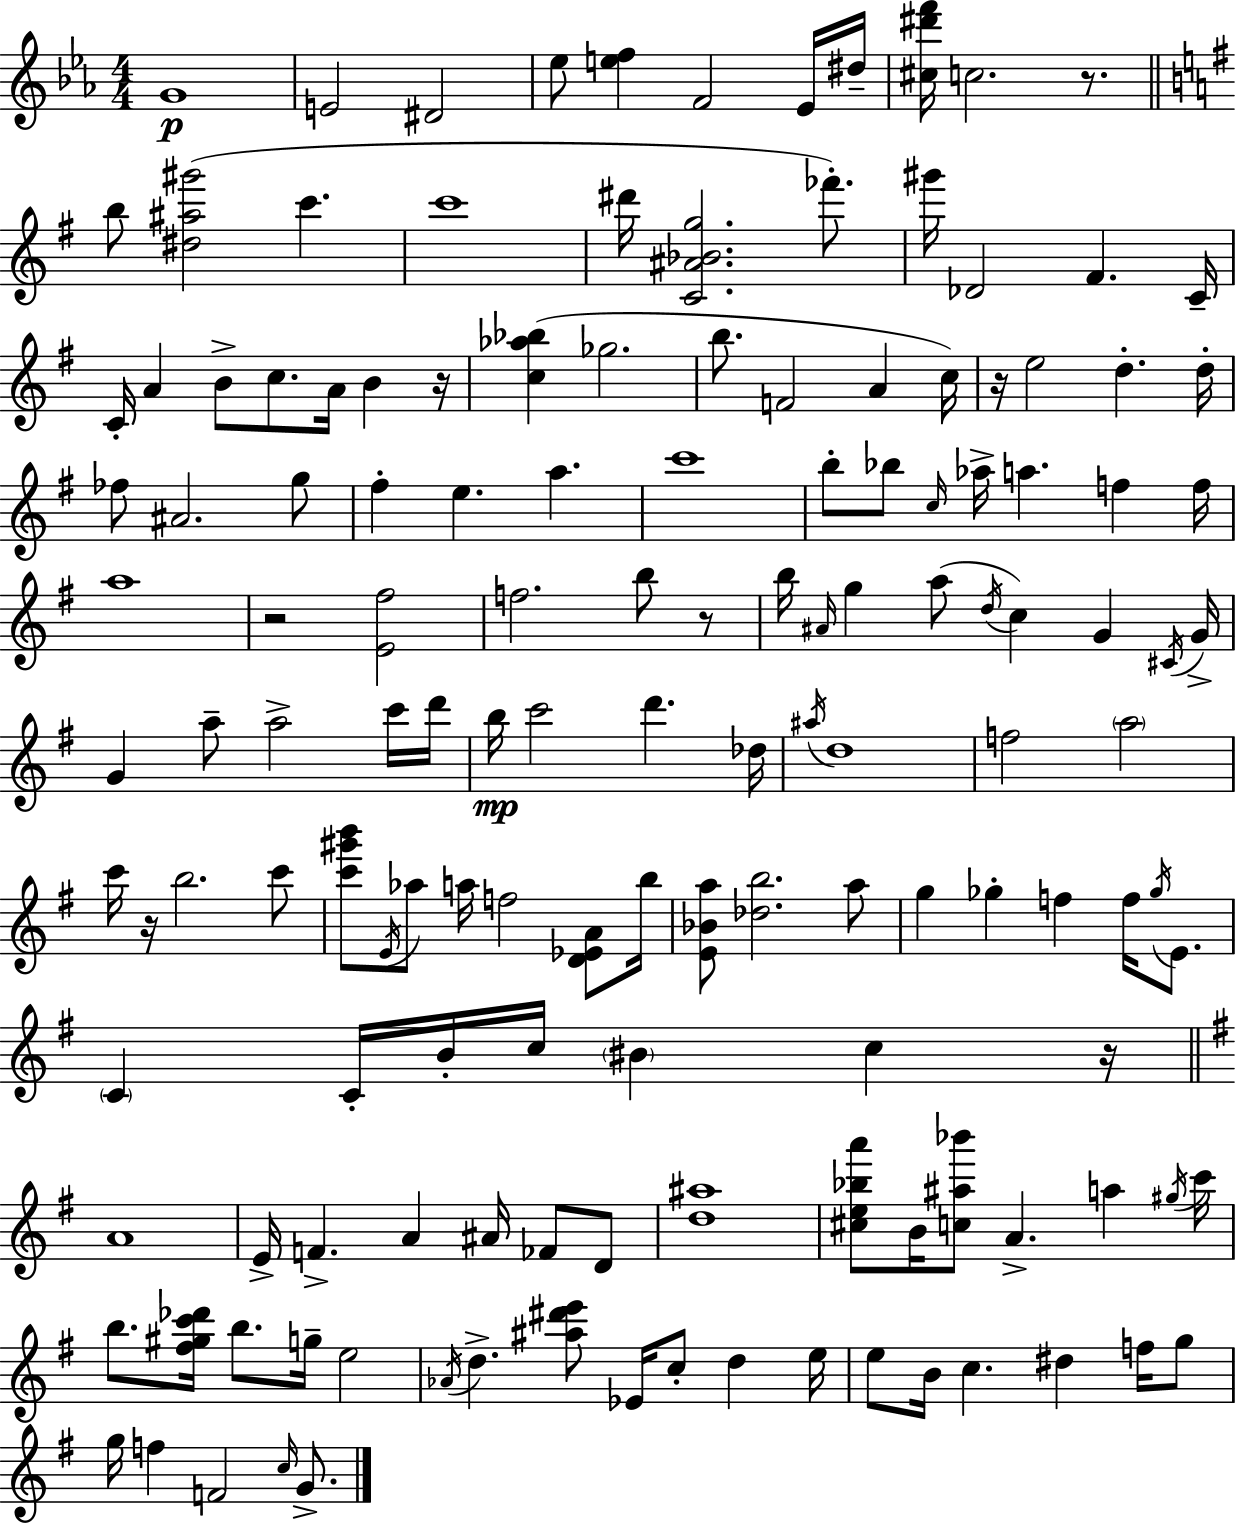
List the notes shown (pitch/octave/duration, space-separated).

G4/w E4/h D#4/h Eb5/e [E5,F5]/q F4/h Eb4/s D#5/s [C#5,D#6,F6]/s C5/h. R/e. B5/e [D#5,A#5,G#6]/h C6/q. C6/w D#6/s [C4,A#4,Bb4,G5]/h. Fb6/e. G#6/s Db4/h F#4/q. C4/s C4/s A4/q B4/e C5/e. A4/s B4/q R/s [C5,Ab5,Bb5]/q Gb5/h. B5/e. F4/h A4/q C5/s R/s E5/h D5/q. D5/s Fb5/e A#4/h. G5/e F#5/q E5/q. A5/q. C6/w B5/e Bb5/e {C5/s} Ab5/s A5/q. F5/q F5/s A5/w R/h [E4,F#5]/h F5/h. B5/e R/e B5/s {A#4/s} G5/q A5/e {D5/s} C5/q G4/q {C#4/s} G4/s G4/q A5/e A5/h C6/s D6/s B5/s C6/h D6/q. Db5/s {A#5/s} D5/w F5/h A5/h C6/s R/s B5/h. C6/e [C6,G#6,B6]/e {E4/s} Ab5/e A5/s F5/h [D4,Eb4,A4]/e B5/s [E4,Bb4,A5]/e [Db5,B5]/h. A5/e G5/q Gb5/q F5/q F5/s {Gb5/s} E4/e. C4/q C4/s B4/s C5/s B#4/q C5/q R/s A4/w E4/s F4/q. A4/q A#4/s Fb4/e D4/e [D5,A#5]/w [C#5,E5,Bb5,A6]/e B4/s [C5,A#5,Bb6]/e A4/q. A5/q {G#5/s} C6/s B5/e. [F#5,G#5,C6,Db6]/s B5/e. G5/s E5/h {Ab4/s} D5/q. [A#5,D#6,E6]/e Eb4/s C5/e D5/q E5/s E5/e B4/s C5/q. D#5/q F5/s G5/e G5/s F5/q F4/h {C5/s} G4/e.